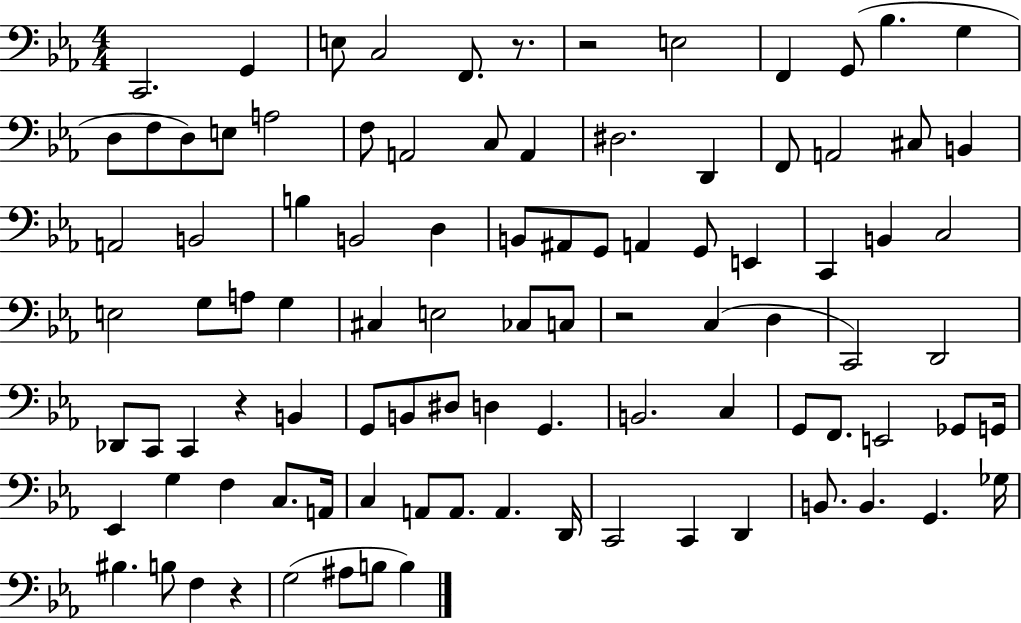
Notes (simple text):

C2/h. G2/q E3/e C3/h F2/e. R/e. R/h E3/h F2/q G2/e Bb3/q. G3/q D3/e F3/e D3/e E3/e A3/h F3/e A2/h C3/e A2/q D#3/h. D2/q F2/e A2/h C#3/e B2/q A2/h B2/h B3/q B2/h D3/q B2/e A#2/e G2/e A2/q G2/e E2/q C2/q B2/q C3/h E3/h G3/e A3/e G3/q C#3/q E3/h Cb3/e C3/e R/h C3/q D3/q C2/h D2/h Db2/e C2/e C2/q R/q B2/q G2/e B2/e D#3/e D3/q G2/q. B2/h. C3/q G2/e F2/e. E2/h Gb2/e G2/s Eb2/q G3/q F3/q C3/e. A2/s C3/q A2/e A2/e. A2/q. D2/s C2/h C2/q D2/q B2/e. B2/q. G2/q. Gb3/s B#3/q. B3/e F3/q R/q G3/h A#3/e B3/e B3/q